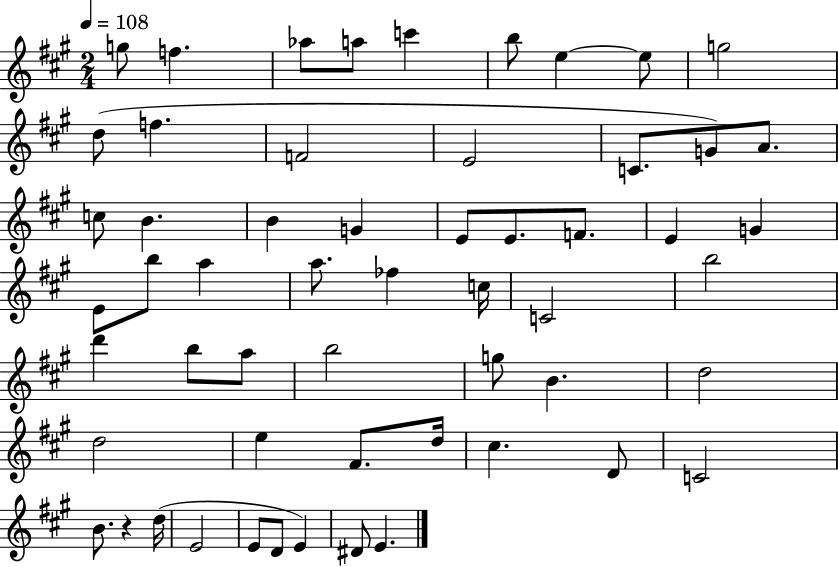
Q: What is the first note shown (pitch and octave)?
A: G5